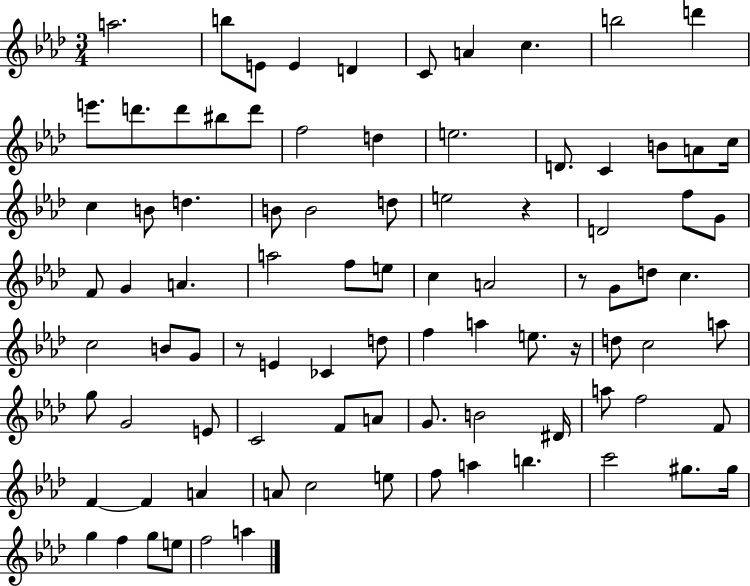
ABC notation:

X:1
T:
M:3/4
L:1/8
K:Ab
=a6 | =b =E =E2 =D2 | C =A2 c3 | =b4 =d'2 |
=e'3/2 =d'3/2 =d' ^b =d' | f4 =d2 | =e6 | =D3/2 C2 =B =A c/2 |
c2 =B =d3 | =B =B4 =d | =e4 z2 | =D4 f G |
F G2 =A3 | =a4 f =e | c2 =A4 | z G =d c3 |
c4 =B G | z =E2 _C2 =d | f2 =a2 =e3/2 z/2 | =d c4 =a |
g G4 =E | C4 F =A | G3/2 =B4 ^D/2 | =a f4 F |
F2- F2 =A2 | =A c4 =e | f =a2 =b3 | c'4 ^g3/2 ^g/2 |
g2 f2 g =e | f4 =a2 |]